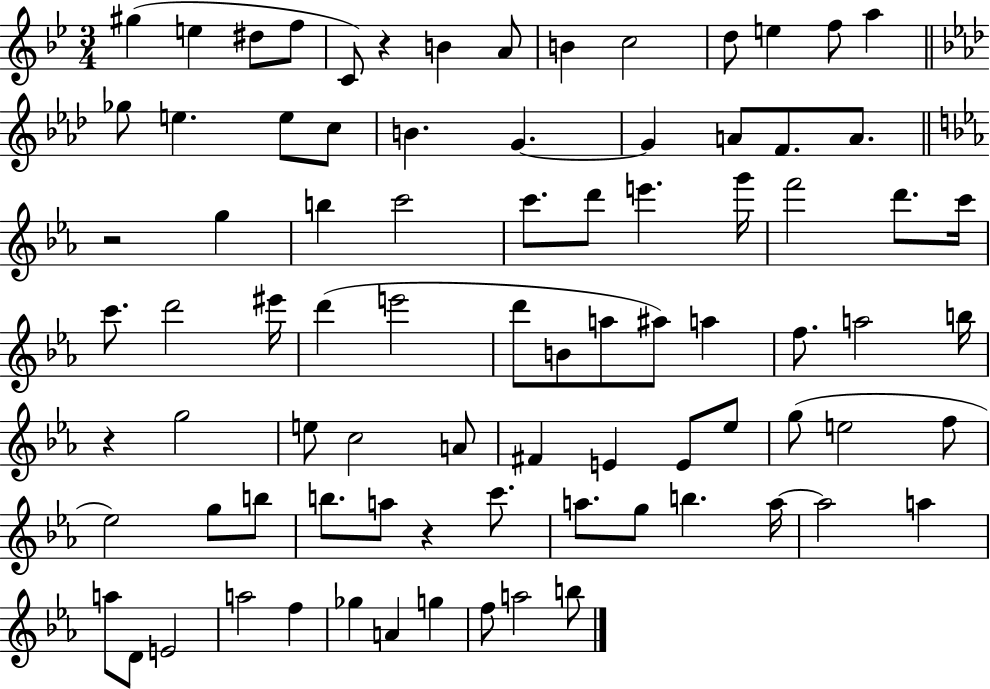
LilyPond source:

{
  \clef treble
  \numericTimeSignature
  \time 3/4
  \key bes \major
  gis''4( e''4 dis''8 f''8 | c'8) r4 b'4 a'8 | b'4 c''2 | d''8 e''4 f''8 a''4 | \break \bar "||" \break \key aes \major ges''8 e''4. e''8 c''8 | b'4. g'4.~ | g'4 a'8 f'8. a'8. | \bar "||" \break \key ees \major r2 g''4 | b''4 c'''2 | c'''8. d'''8 e'''4. g'''16 | f'''2 d'''8. c'''16 | \break c'''8. d'''2 eis'''16 | d'''4( e'''2 | d'''8 b'8 a''8 ais''8) a''4 | f''8. a''2 b''16 | \break r4 g''2 | e''8 c''2 a'8 | fis'4 e'4 e'8 ees''8 | g''8( e''2 f''8 | \break ees''2) g''8 b''8 | b''8. a''8 r4 c'''8. | a''8. g''8 b''4. a''16~ | a''2 a''4 | \break a''8 d'8 e'2 | a''2 f''4 | ges''4 a'4 g''4 | f''8 a''2 b''8 | \break \bar "|."
}